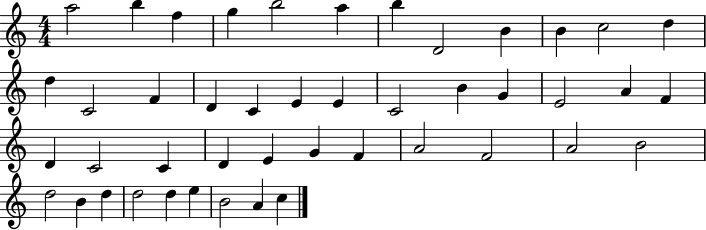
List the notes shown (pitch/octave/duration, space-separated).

A5/h B5/q F5/q G5/q B5/h A5/q B5/q D4/h B4/q B4/q C5/h D5/q D5/q C4/h F4/q D4/q C4/q E4/q E4/q C4/h B4/q G4/q E4/h A4/q F4/q D4/q C4/h C4/q D4/q E4/q G4/q F4/q A4/h F4/h A4/h B4/h D5/h B4/q D5/q D5/h D5/q E5/q B4/h A4/q C5/q